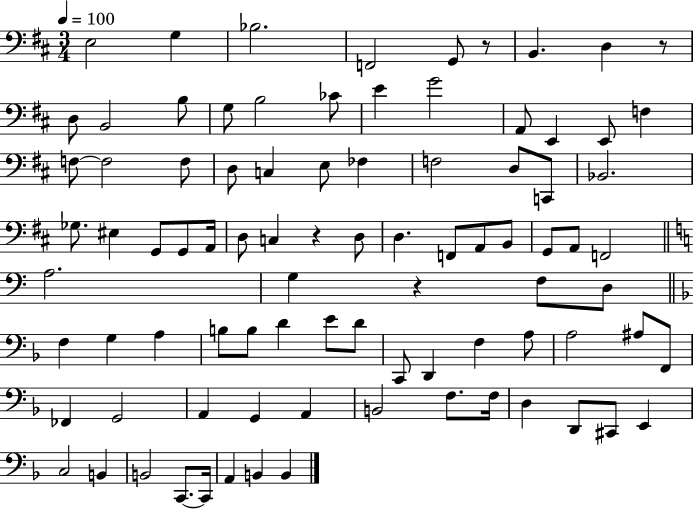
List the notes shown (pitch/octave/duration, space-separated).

E3/h G3/q Bb3/h. F2/h G2/e R/e B2/q. D3/q R/e D3/e B2/h B3/e G3/e B3/h Cb4/e E4/q G4/h A2/e E2/q E2/e F3/q F3/e F3/h F3/e D3/e C3/q E3/e Fb3/q F3/h D3/e C2/e Bb2/h. Gb3/e. E#3/q G2/e G2/e A2/s D3/e C3/q R/q D3/e D3/q. F2/e A2/e B2/e G2/e A2/e F2/h A3/h. G3/q R/q F3/e D3/e F3/q G3/q A3/q B3/e B3/e D4/q E4/e D4/e C2/e D2/q F3/q A3/e A3/h A#3/e F2/e Fb2/q G2/h A2/q G2/q A2/q B2/h F3/e. F3/s D3/q D2/e C#2/e E2/q C3/h B2/q B2/h C2/e. C2/s A2/q B2/q B2/q